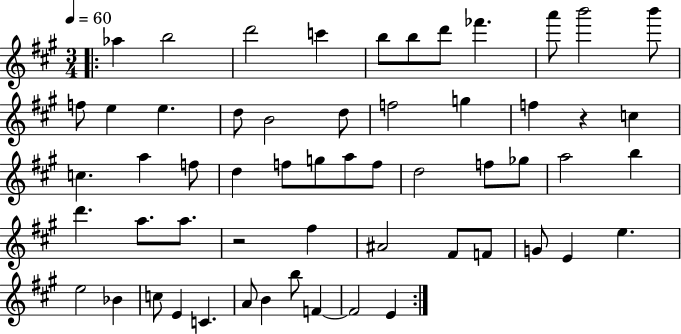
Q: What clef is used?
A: treble